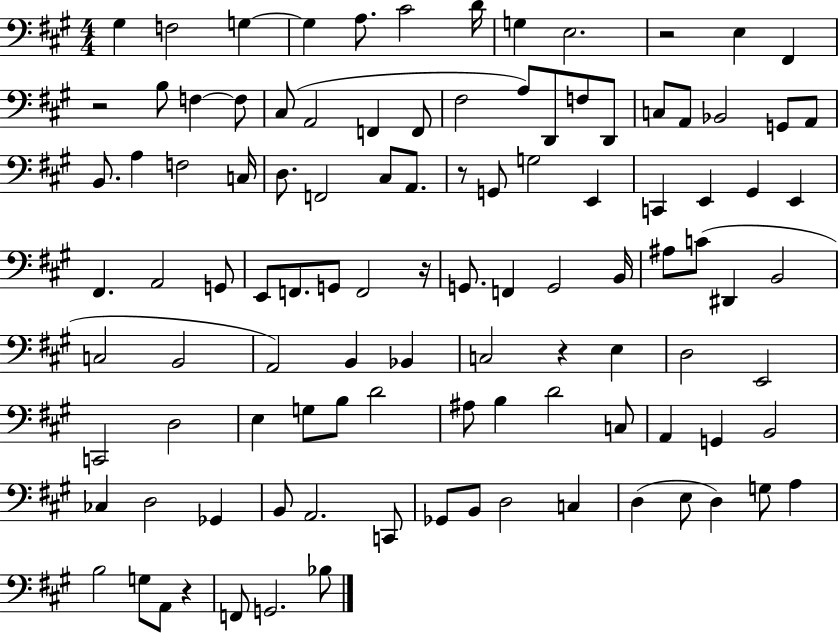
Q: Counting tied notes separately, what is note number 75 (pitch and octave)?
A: B3